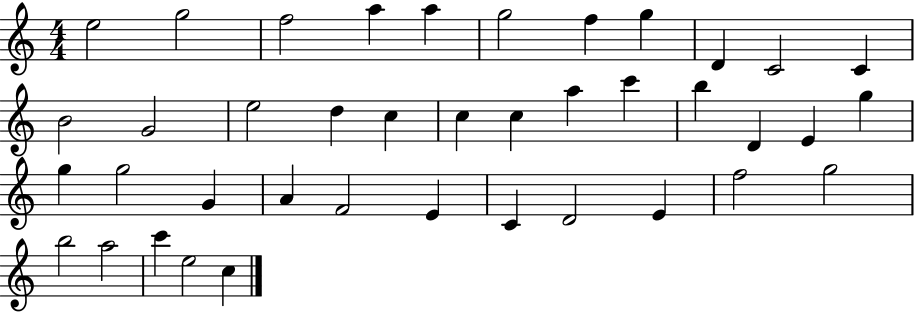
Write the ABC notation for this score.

X:1
T:
M:4/4
L:1/8
K:C
e4 g4 | f4 a2 a2 | g4 f2 g2 | D2 C4 C2 |
B4 G4 | e4 d2 c2 | c2 c2 a2 c'2 | b2 D2 E2 g2 |
g2 g4 G2 | A2 F4 E2 | C2 D4 E2 | f4 g4 |
b4 a4 | c'2 e4 c2 |]